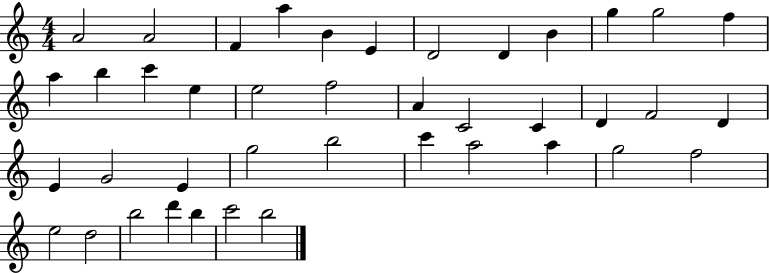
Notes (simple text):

A4/h A4/h F4/q A5/q B4/q E4/q D4/h D4/q B4/q G5/q G5/h F5/q A5/q B5/q C6/q E5/q E5/h F5/h A4/q C4/h C4/q D4/q F4/h D4/q E4/q G4/h E4/q G5/h B5/h C6/q A5/h A5/q G5/h F5/h E5/h D5/h B5/h D6/q B5/q C6/h B5/h